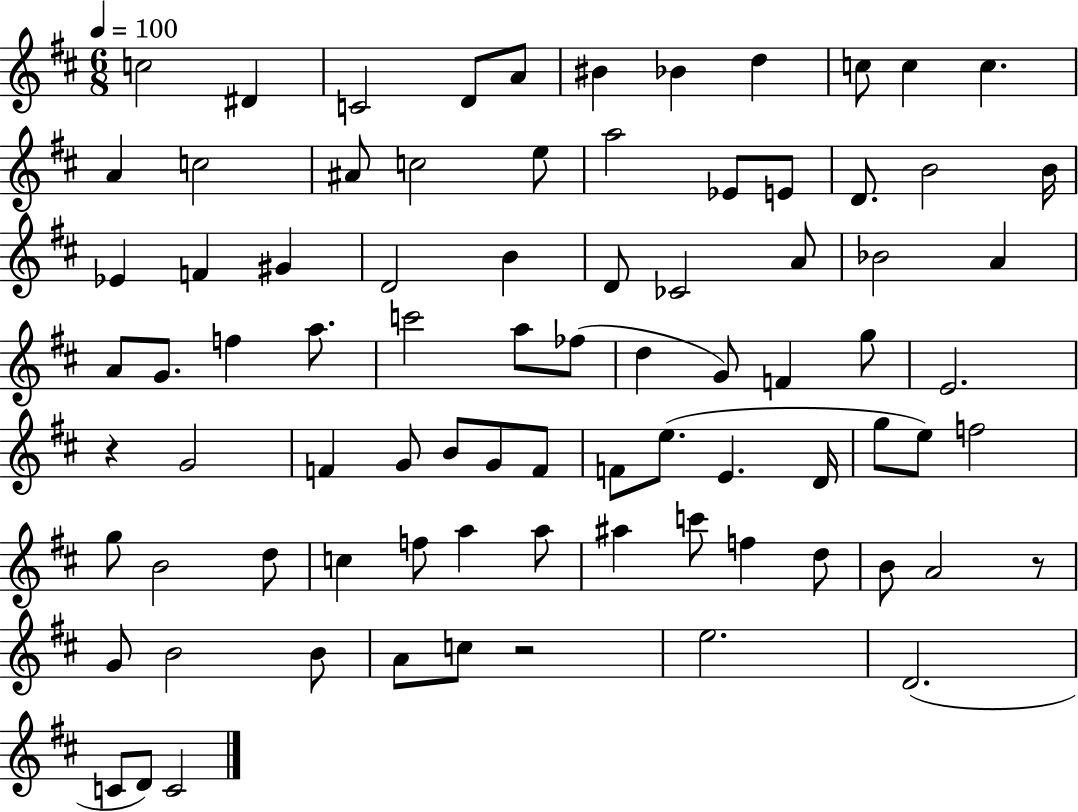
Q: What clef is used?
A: treble